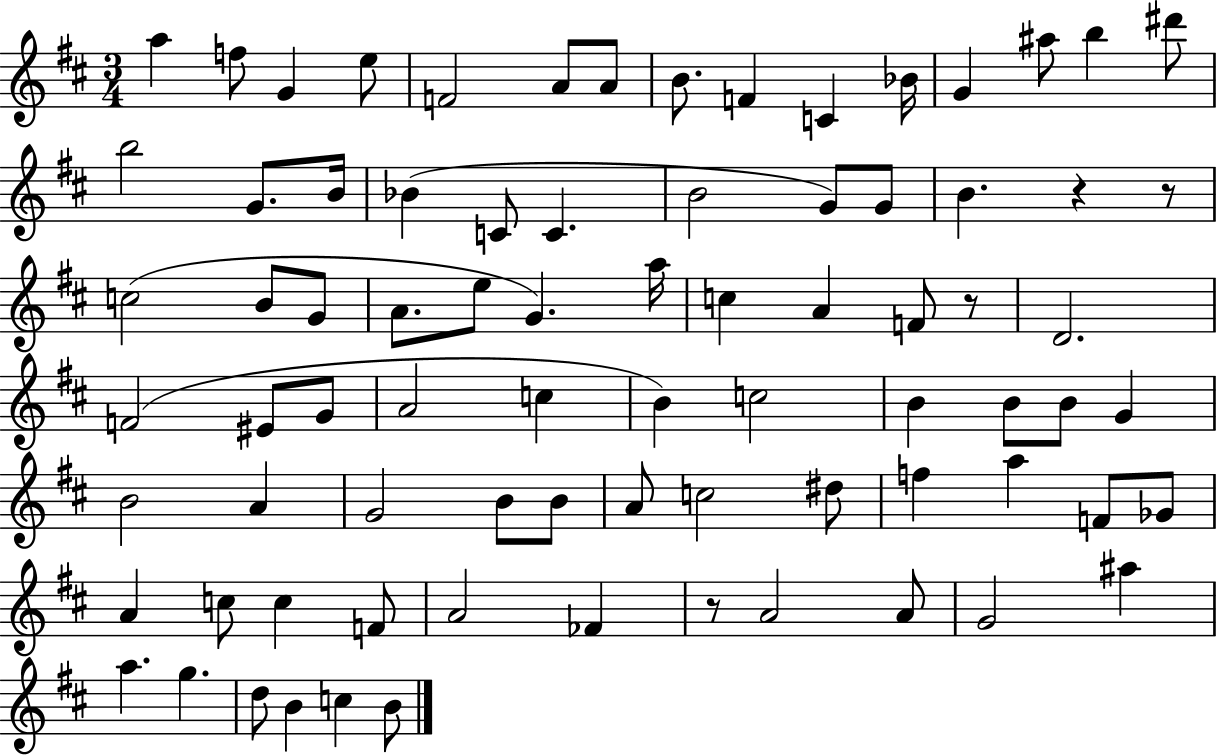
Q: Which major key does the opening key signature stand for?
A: D major